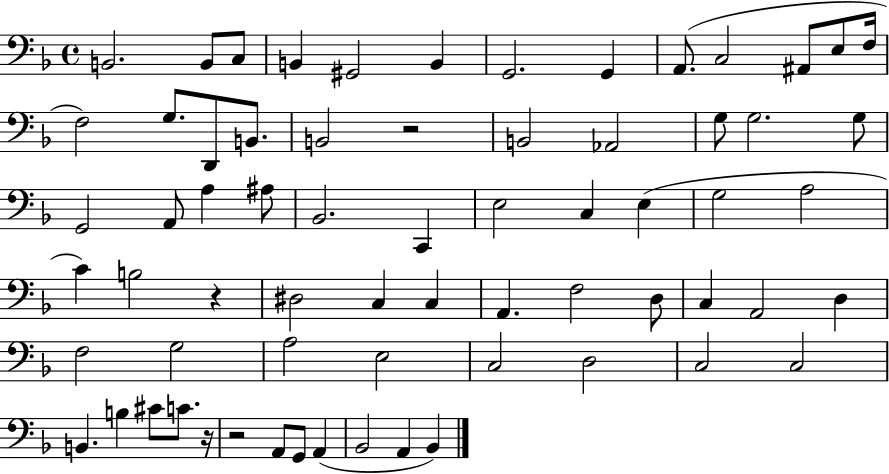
B2/h. B2/e C3/e B2/q G#2/h B2/q G2/h. G2/q A2/e. C3/h A#2/e E3/e F3/s F3/h G3/e. D2/e B2/e. B2/h R/h B2/h Ab2/h G3/e G3/h. G3/e G2/h A2/e A3/q A#3/e Bb2/h. C2/q E3/h C3/q E3/q G3/h A3/h C4/q B3/h R/q D#3/h C3/q C3/q A2/q. F3/h D3/e C3/q A2/h D3/q F3/h G3/h A3/h E3/h C3/h D3/h C3/h C3/h B2/q. B3/q C#4/e C4/e. R/s R/h A2/e G2/e A2/q Bb2/h A2/q Bb2/q